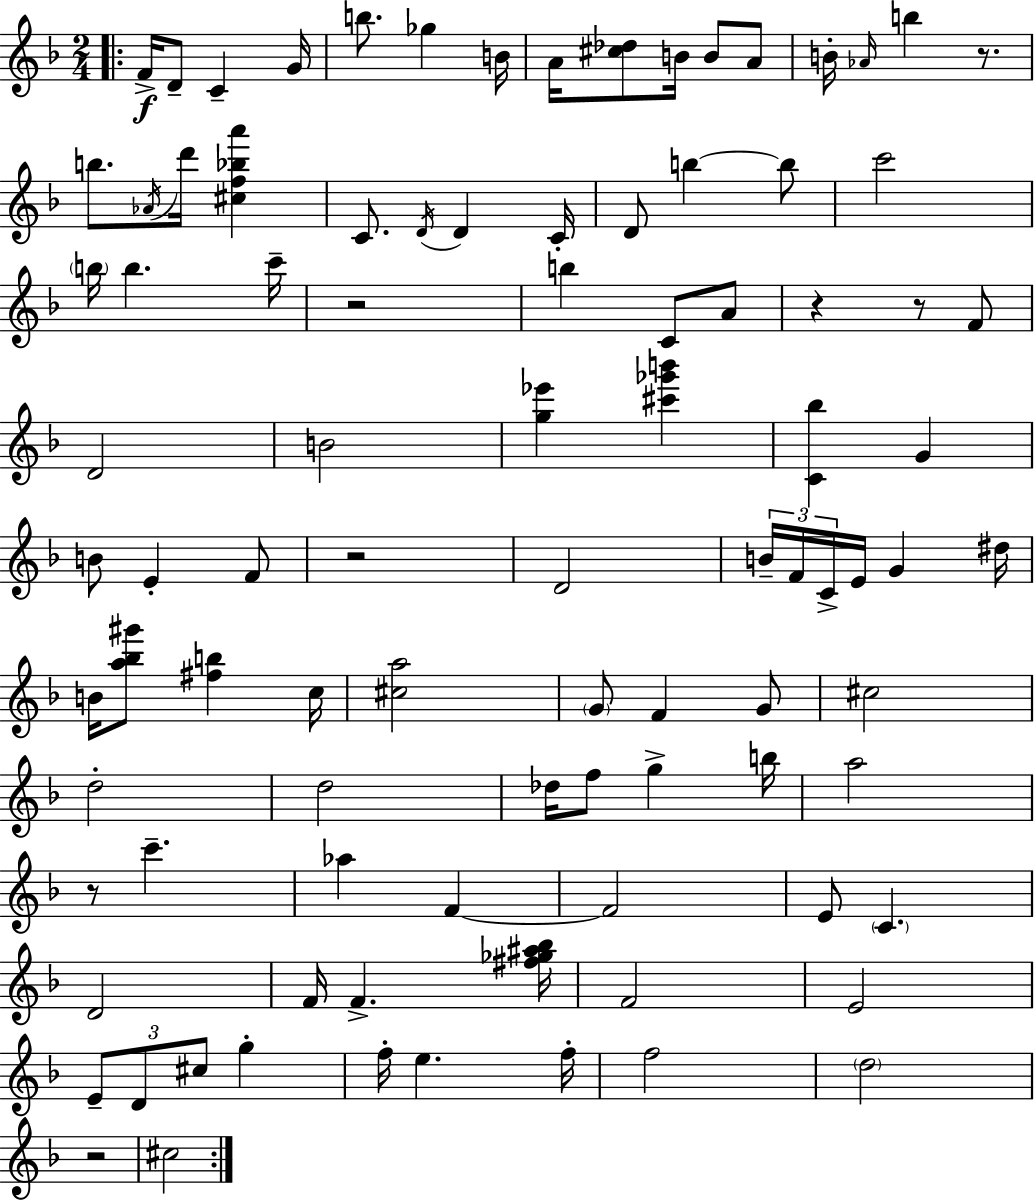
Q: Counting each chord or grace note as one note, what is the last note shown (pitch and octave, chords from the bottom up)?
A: C#5